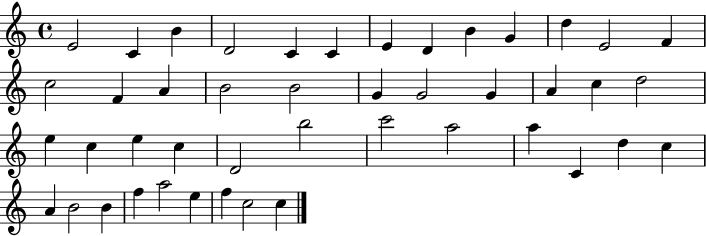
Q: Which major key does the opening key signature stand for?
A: C major